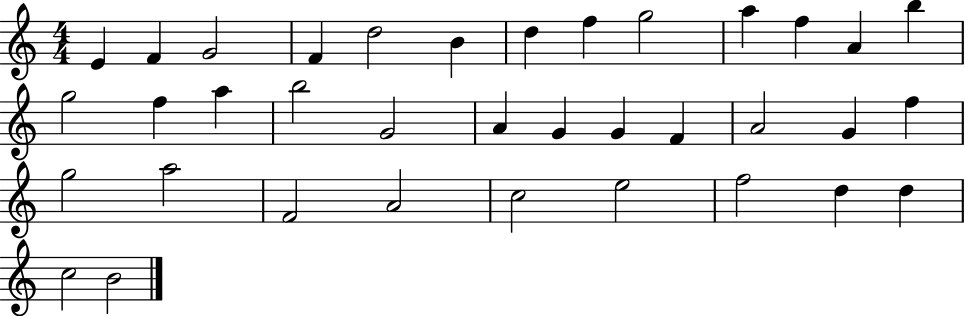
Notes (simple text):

E4/q F4/q G4/h F4/q D5/h B4/q D5/q F5/q G5/h A5/q F5/q A4/q B5/q G5/h F5/q A5/q B5/h G4/h A4/q G4/q G4/q F4/q A4/h G4/q F5/q G5/h A5/h F4/h A4/h C5/h E5/h F5/h D5/q D5/q C5/h B4/h